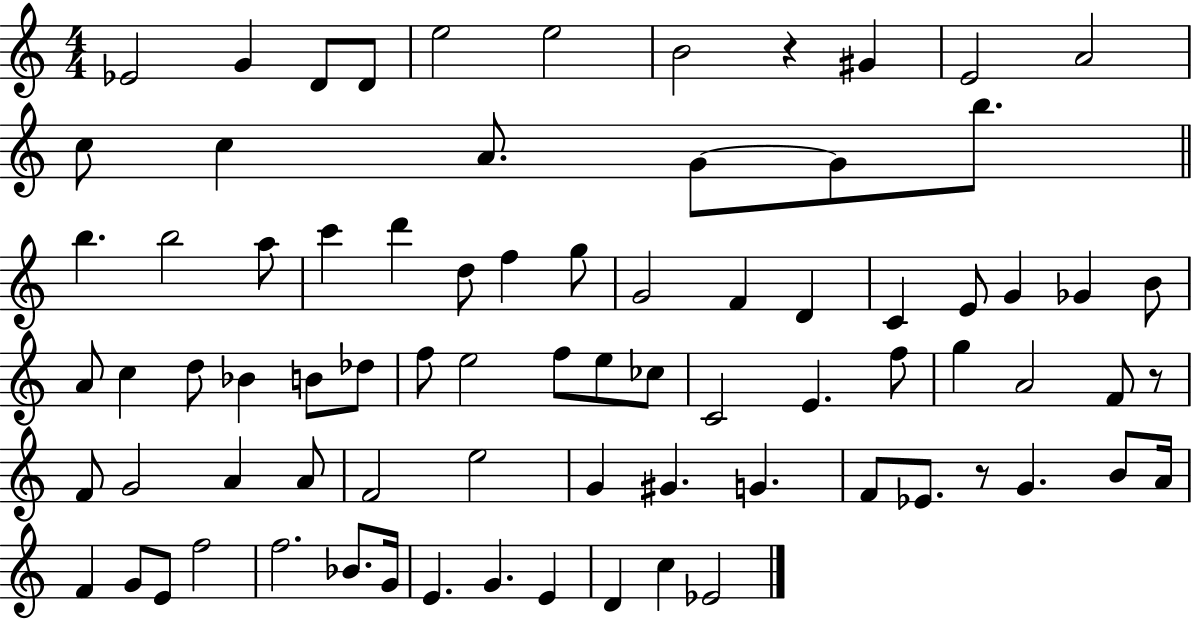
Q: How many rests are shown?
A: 3